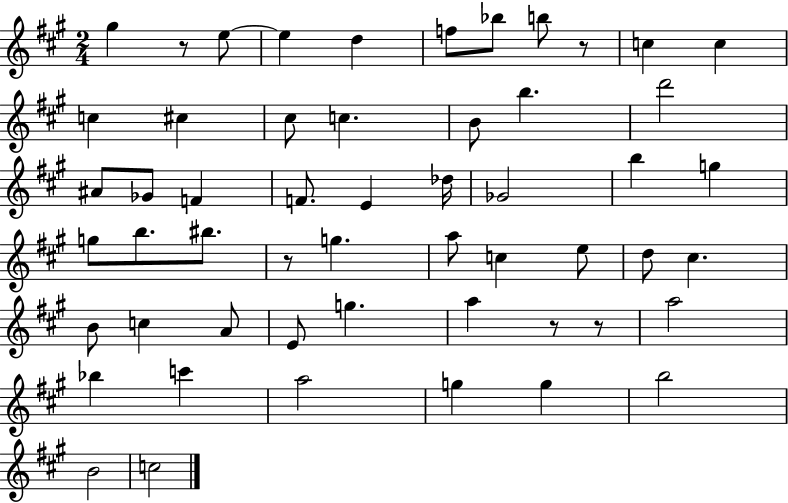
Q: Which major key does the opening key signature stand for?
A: A major